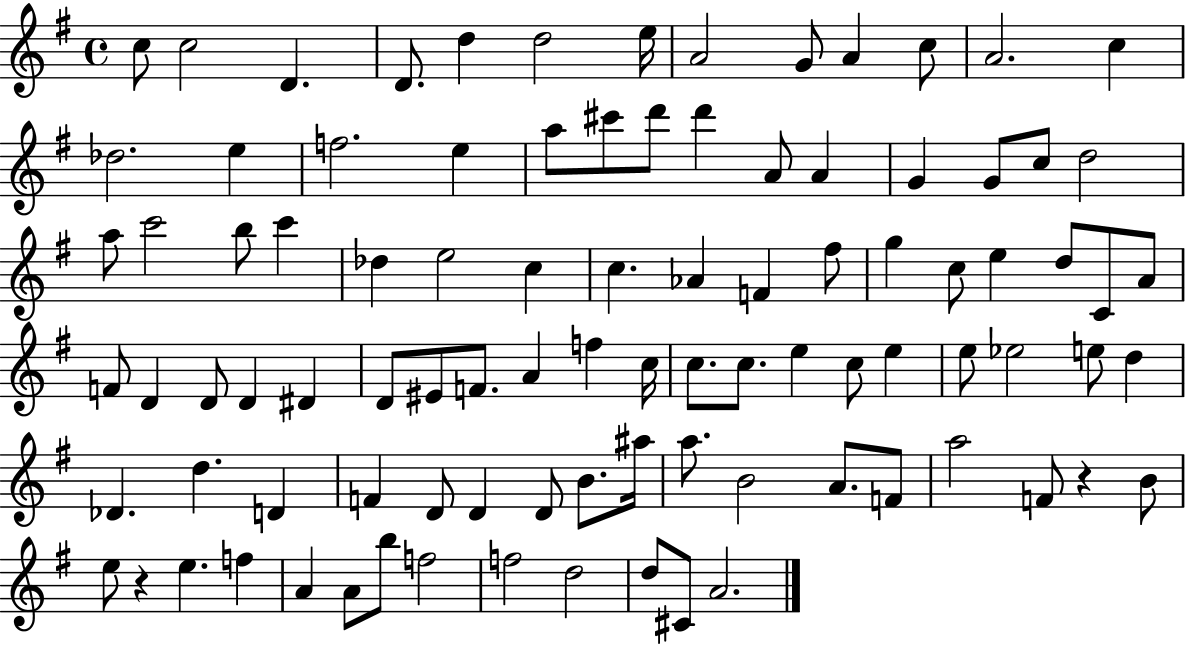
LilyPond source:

{
  \clef treble
  \time 4/4
  \defaultTimeSignature
  \key g \major
  c''8 c''2 d'4. | d'8. d''4 d''2 e''16 | a'2 g'8 a'4 c''8 | a'2. c''4 | \break des''2. e''4 | f''2. e''4 | a''8 cis'''8 d'''8 d'''4 a'8 a'4 | g'4 g'8 c''8 d''2 | \break a''8 c'''2 b''8 c'''4 | des''4 e''2 c''4 | c''4. aes'4 f'4 fis''8 | g''4 c''8 e''4 d''8 c'8 a'8 | \break f'8 d'4 d'8 d'4 dis'4 | d'8 eis'8 f'8. a'4 f''4 c''16 | c''8. c''8. e''4 c''8 e''4 | e''8 ees''2 e''8 d''4 | \break des'4. d''4. d'4 | f'4 d'8 d'4 d'8 b'8. ais''16 | a''8. b'2 a'8. f'8 | a''2 f'8 r4 b'8 | \break e''8 r4 e''4. f''4 | a'4 a'8 b''8 f''2 | f''2 d''2 | d''8 cis'8 a'2. | \break \bar "|."
}